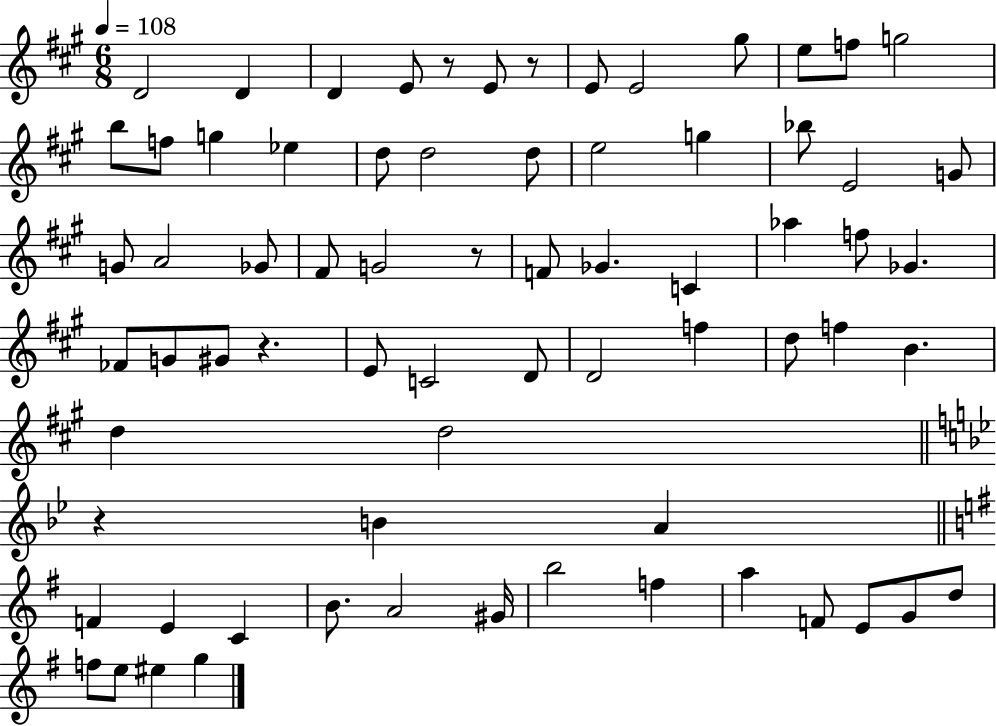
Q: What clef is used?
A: treble